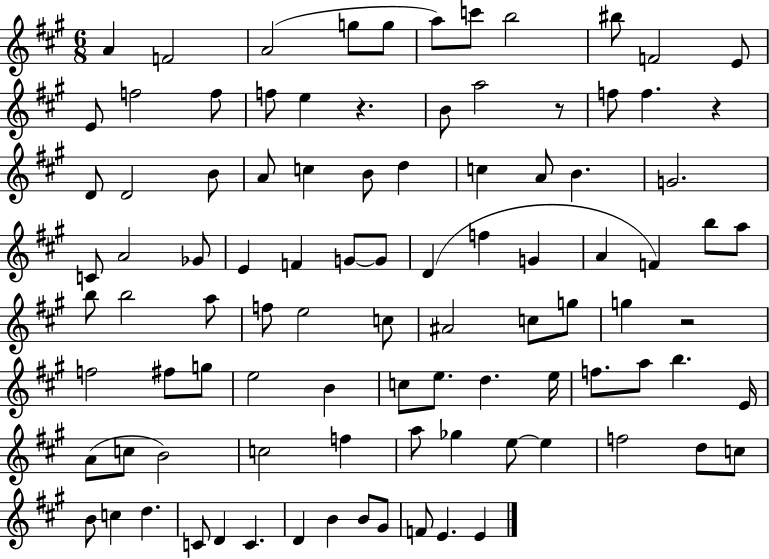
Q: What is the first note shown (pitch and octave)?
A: A4